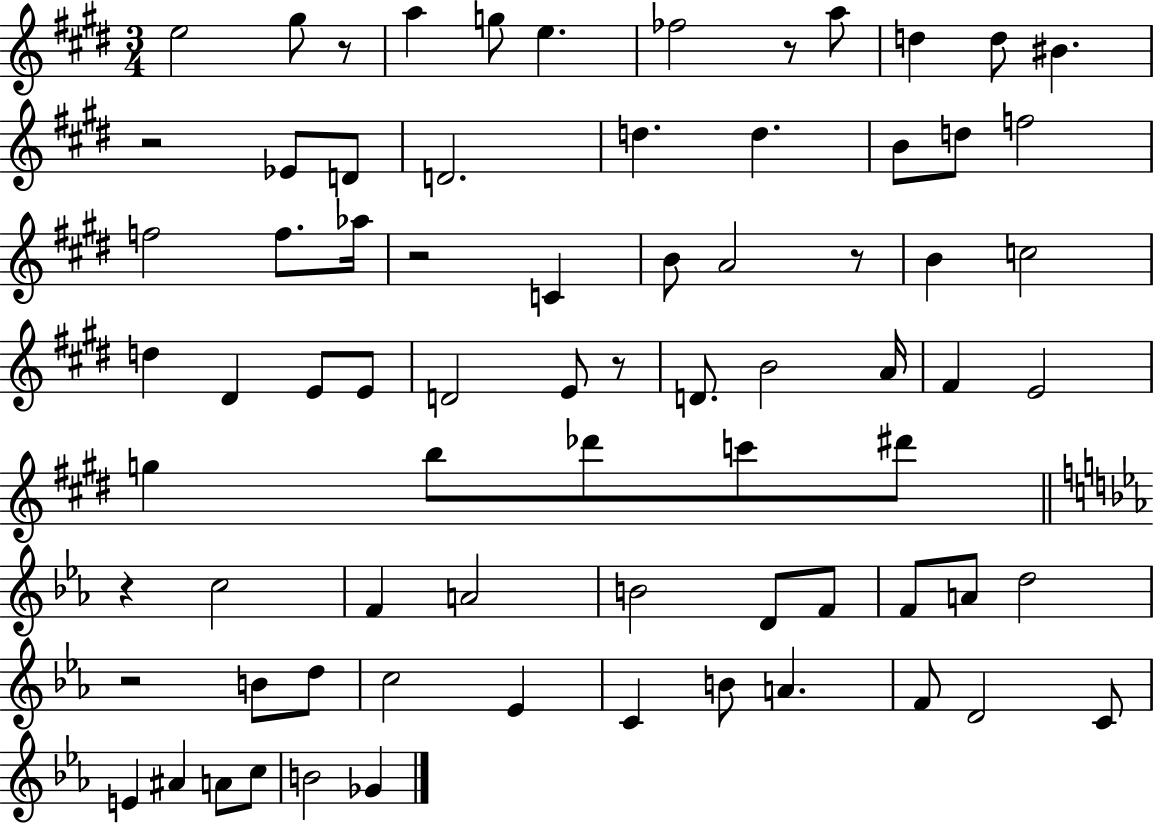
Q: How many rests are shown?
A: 8